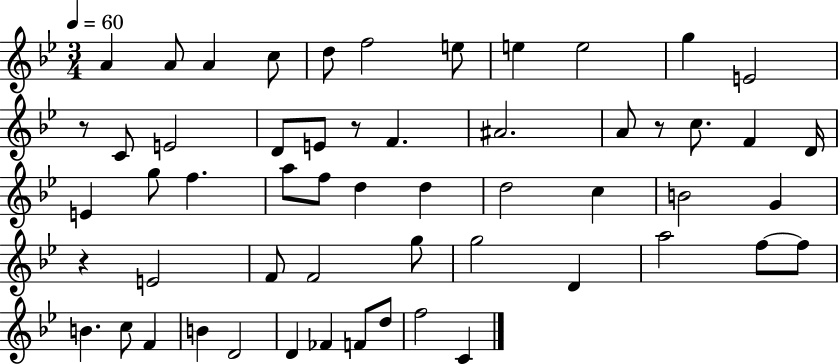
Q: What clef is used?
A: treble